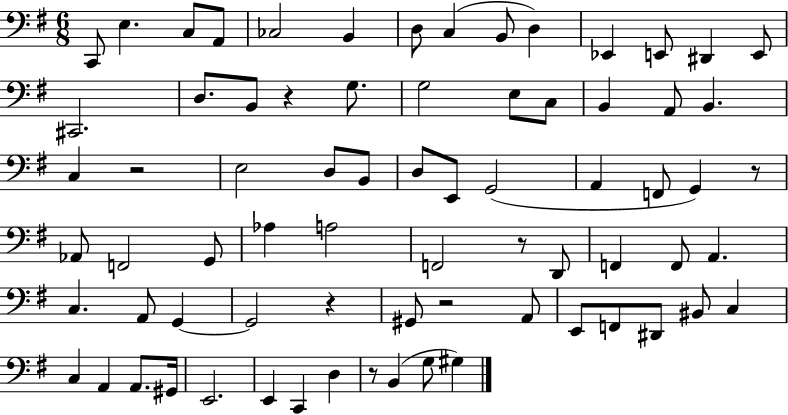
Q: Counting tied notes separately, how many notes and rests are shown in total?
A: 73